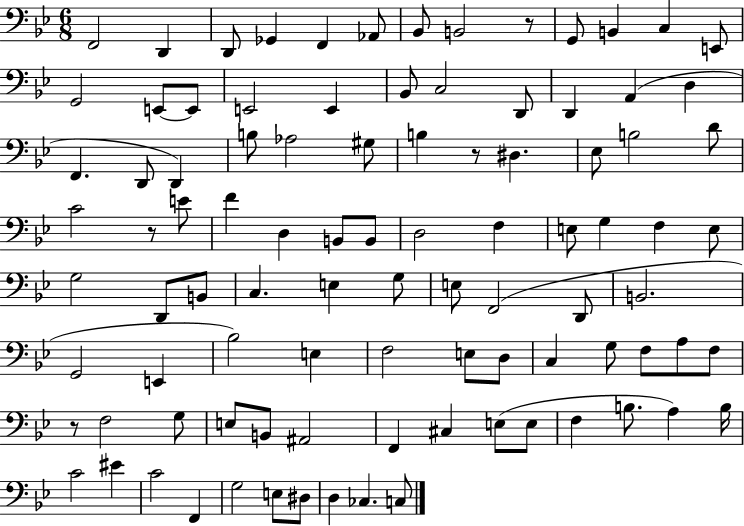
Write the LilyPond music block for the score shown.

{
  \clef bass
  \numericTimeSignature
  \time 6/8
  \key bes \major
  f,2 d,4 | d,8 ges,4 f,4 aes,8 | bes,8 b,2 r8 | g,8 b,4 c4 e,8 | \break g,2 e,8~ e,8 | e,2 e,4 | bes,8 c2 d,8 | d,4 a,4( d4 | \break f,4. d,8 d,4) | b8 aes2 gis8 | b4 r8 dis4. | ees8 b2 d'8 | \break c'2 r8 e'8 | f'4 d4 b,8 b,8 | d2 f4 | e8 g4 f4 e8 | \break g2 d,8 b,8 | c4. e4 g8 | e8 f,2( d,8 | b,2. | \break g,2 e,4 | bes2) e4 | f2 e8 d8 | c4 g8 f8 a8 f8 | \break r8 f2 g8 | e8 b,8 ais,2 | f,4 cis4 e8( e8 | f4 b8. a4) b16 | \break c'2 eis'4 | c'2 f,4 | g2 e8 dis8 | d4 ces4. c8 | \break \bar "|."
}